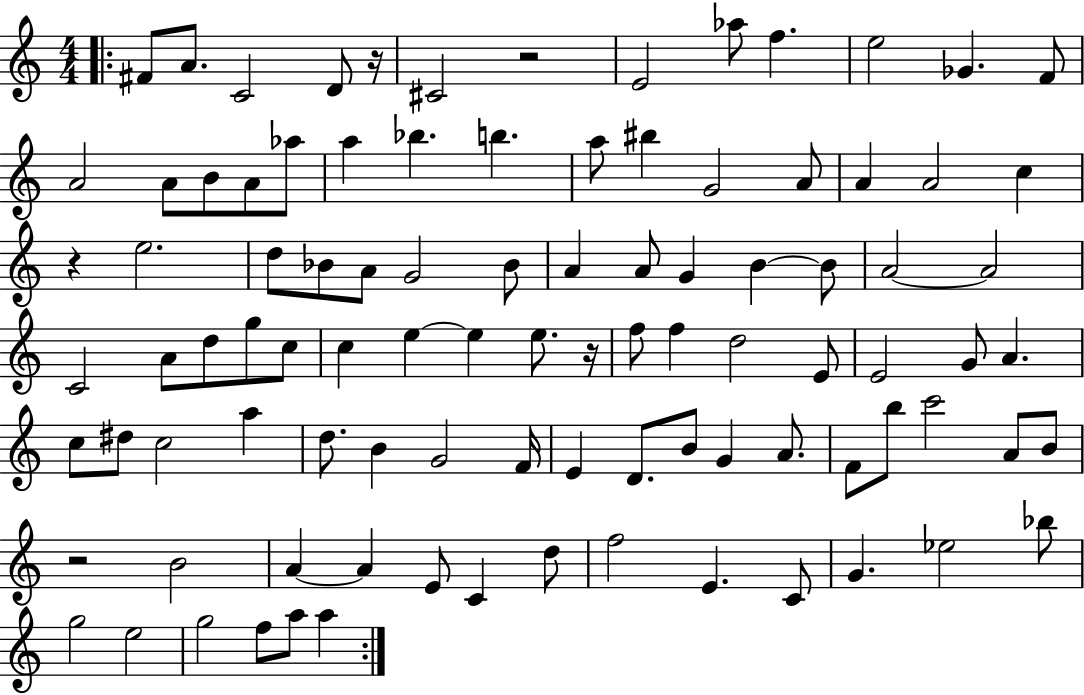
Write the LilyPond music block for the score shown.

{
  \clef treble
  \numericTimeSignature
  \time 4/4
  \key c \major
  \repeat volta 2 { \bar ".|:" fis'8 a'8. c'2 d'8 r16 | cis'2 r2 | e'2 aes''8 f''4. | e''2 ges'4. f'8 | \break a'2 a'8 b'8 a'8 aes''8 | a''4 bes''4. b''4. | a''8 bis''4 g'2 a'8 | a'4 a'2 c''4 | \break r4 e''2. | d''8 bes'8 a'8 g'2 bes'8 | a'4 a'8 g'4 b'4~ b'8 | a'2~ a'2 | \break c'2 a'8 d''8 g''8 c''8 | c''4 e''4~ e''4 e''8. r16 | f''8 f''4 d''2 e'8 | e'2 g'8 a'4. | \break c''8 dis''8 c''2 a''4 | d''8. b'4 g'2 f'16 | e'4 d'8. b'8 g'4 a'8. | f'8 b''8 c'''2 a'8 b'8 | \break r2 b'2 | a'4~ a'4 e'8 c'4 d''8 | f''2 e'4. c'8 | g'4. ees''2 bes''8 | \break g''2 e''2 | g''2 f''8 a''8 a''4 | }
}